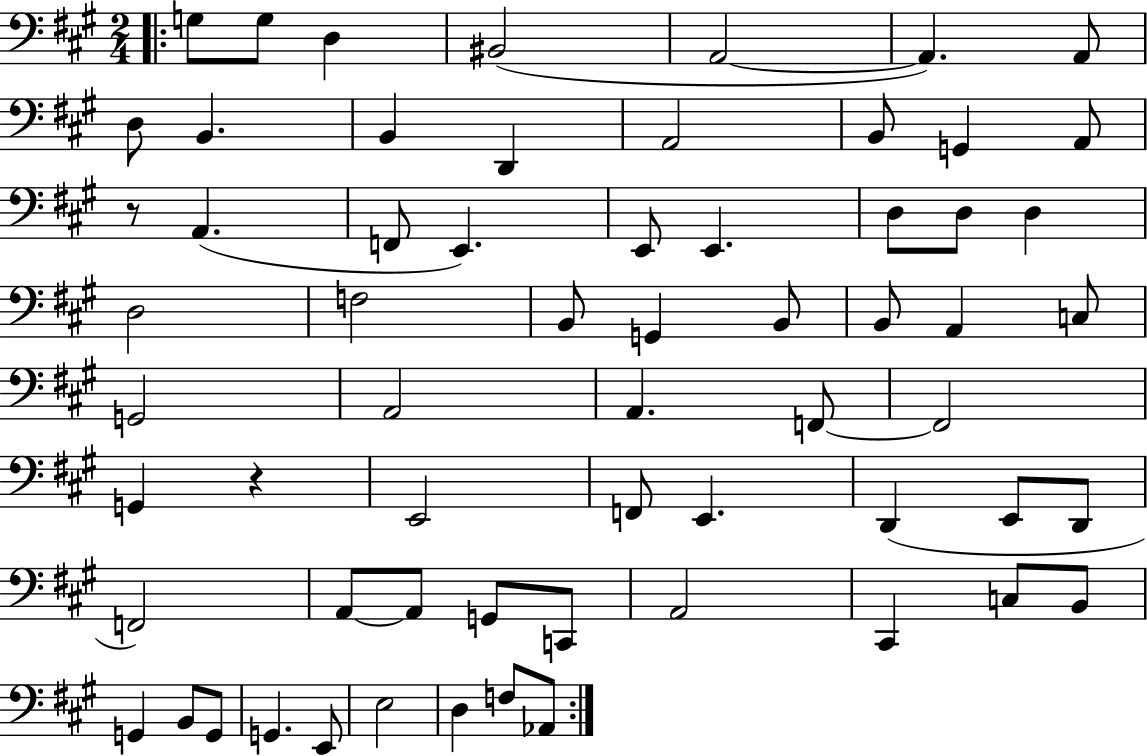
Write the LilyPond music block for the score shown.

{
  \clef bass
  \numericTimeSignature
  \time 2/4
  \key a \major
  \repeat volta 2 { \bar ".|:" g8 g8 d4 | bis,2( | a,2~ | a,4.) a,8 | \break d8 b,4. | b,4 d,4 | a,2 | b,8 g,4 a,8 | \break r8 a,4.( | f,8 e,4.) | e,8 e,4. | d8 d8 d4 | \break d2 | f2 | b,8 g,4 b,8 | b,8 a,4 c8 | \break g,2 | a,2 | a,4. f,8~ | f,2 | \break g,4 r4 | e,2 | f,8 e,4. | d,4( e,8 d,8 | \break f,2) | a,8~ a,8 g,8 c,8 | a,2 | cis,4 c8 b,8 | \break g,4 b,8 g,8 | g,4. e,8 | e2 | d4 f8 aes,8 | \break }
}